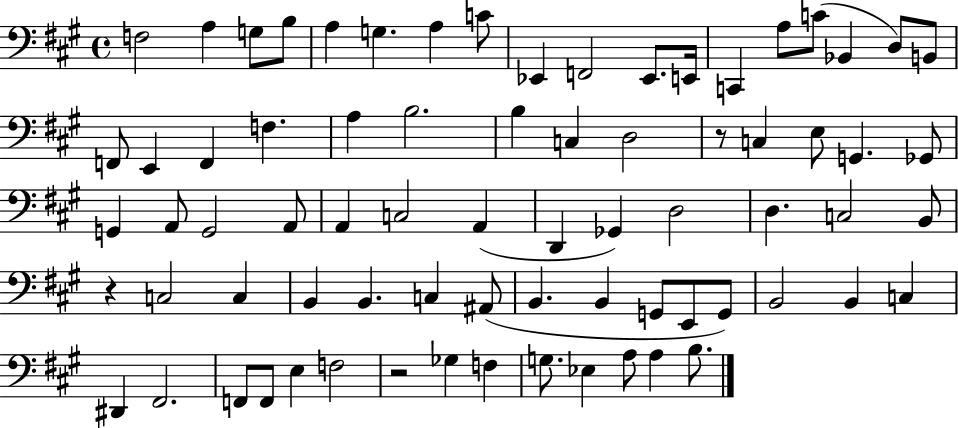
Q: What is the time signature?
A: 4/4